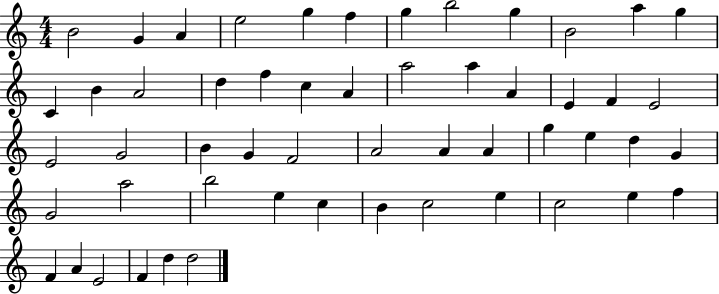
{
  \clef treble
  \numericTimeSignature
  \time 4/4
  \key c \major
  b'2 g'4 a'4 | e''2 g''4 f''4 | g''4 b''2 g''4 | b'2 a''4 g''4 | \break c'4 b'4 a'2 | d''4 f''4 c''4 a'4 | a''2 a''4 a'4 | e'4 f'4 e'2 | \break e'2 g'2 | b'4 g'4 f'2 | a'2 a'4 a'4 | g''4 e''4 d''4 g'4 | \break g'2 a''2 | b''2 e''4 c''4 | b'4 c''2 e''4 | c''2 e''4 f''4 | \break f'4 a'4 e'2 | f'4 d''4 d''2 | \bar "|."
}